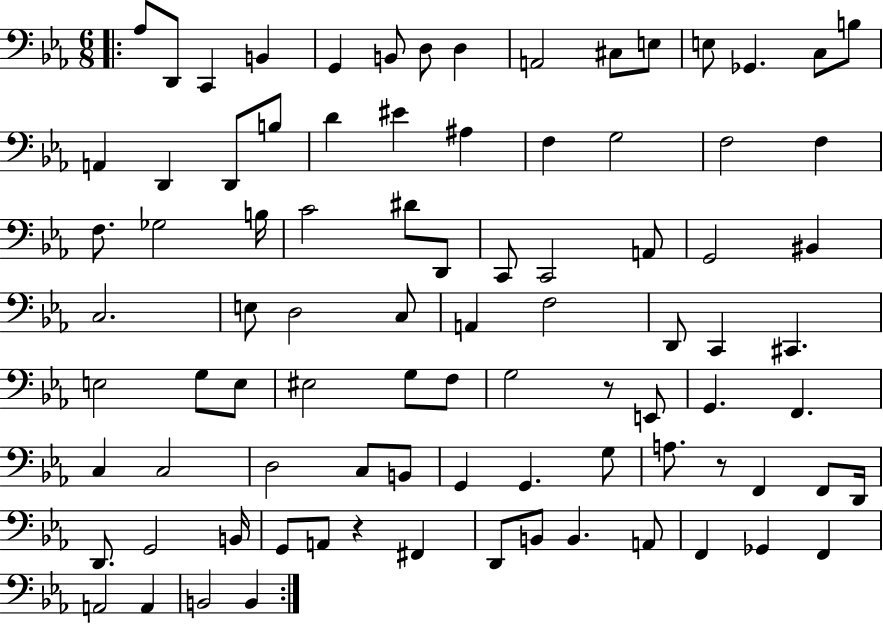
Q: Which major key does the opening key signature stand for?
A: Eb major